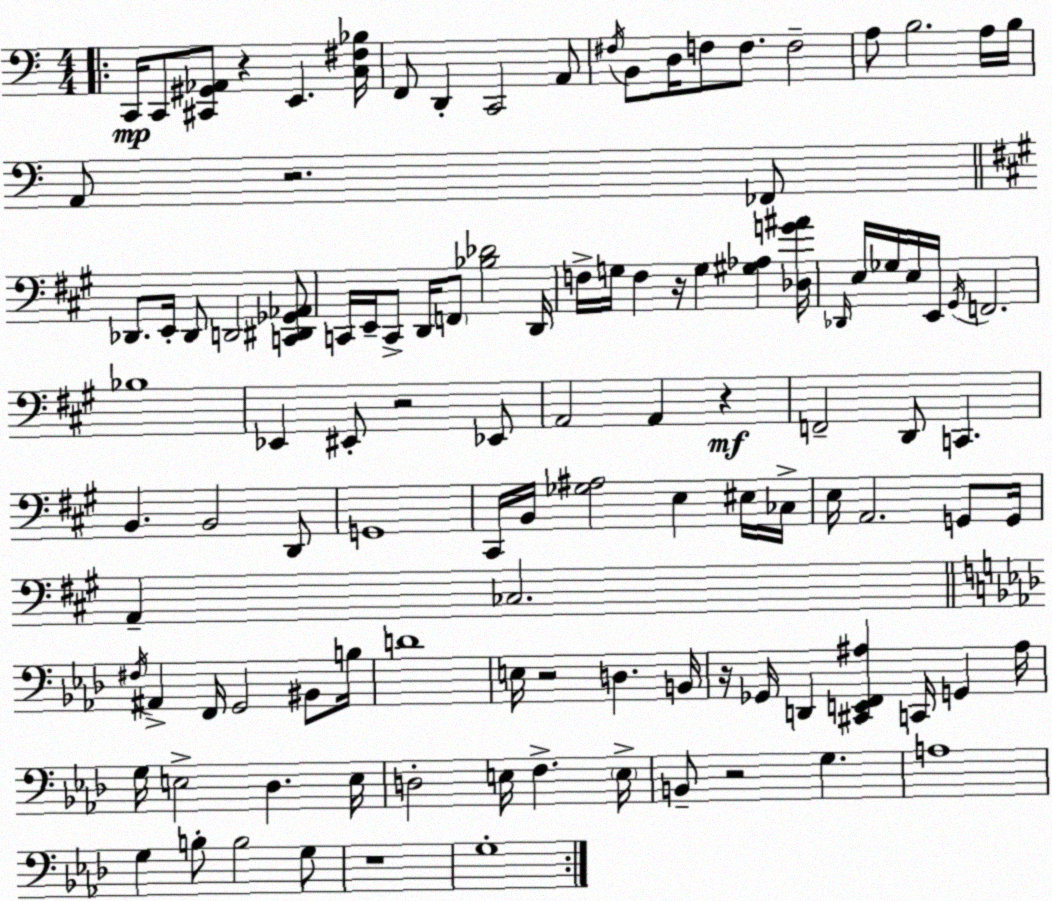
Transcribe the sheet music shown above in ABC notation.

X:1
T:
M:4/4
L:1/8
K:Am clef=bass
|: !mp!C,,/2 C,, [^C,,^G,,_A,,] z2 E,,3 [=C,^F,_B,]/2 | F,, .D,,2 C,,4 A,, | {/^F,/2} B,, D,/2 =F, =F,3/2 !tenuto!=F,4 | A, B,6 A,/2 B,/2 |
A,, z6 _F,, ||
K:A clef=bass
_D,,3/2 .E,,/2 _D,, =D,,4 [=C,,^D,,_G,,_A,,] | =C,,/2 !tenuto!E,,/2 !accent!=C,, D,,/2 =F,, [_B,_D]4 =D,,/2 | !accent!=F,/2 =G,/2 =F,2 z/2 =G,2 [^G,_A,]2 [_D,=G^A]/2 | {_D,,/2} E,/2 _G,/2 E,/2 E,,/2 {/^G,,/2} =F,,6 |
_B,8 | _E,,2 .^E,, z4 _E,, | A,,4 A,,2 !mf!z2 | !tenuto!=F,,4 D,, =C,,3 |
B,,3 B,,4 D,, | =G,,8 | C,,/2 B,,/2 [_G,^A,]4 E,2 ^E,/2 !accent!_C,/2 | E,/2 A,,6 =G,, =G,,/2 |
!tenuto!A,,2 _C,6 ||
K:Ab clef=bass
{/^F,/2} !accent!^A,,2 =F,,/2 G,,4 ^B,, =B,/2 | =D8 | =E,/2 z4 =D,3 =B,,/2 | z/2 _G,,/2 =D,,2 [^C,,=E,,F,,^A,]2 =C,,/2 =G,,2 ^A,/2 |
G,/2 !accent!=E,4 D,3 =E,/2 | .=D,4 =E,/2 !accent!F,3 !accent!=E,/2 | !tenuto!=B,, z4 G,3 | =A,8 |
G,2 .=B, =B,4 G, | z8 | .G,8 :|